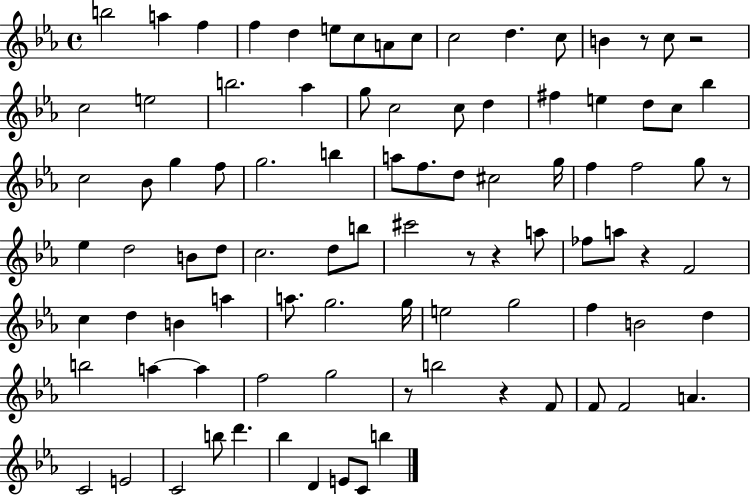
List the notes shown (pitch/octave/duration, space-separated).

B5/h A5/q F5/q F5/q D5/q E5/e C5/e A4/e C5/e C5/h D5/q. C5/e B4/q R/e C5/e R/h C5/h E5/h B5/h. Ab5/q G5/e C5/h C5/e D5/q F#5/q E5/q D5/e C5/e Bb5/q C5/h Bb4/e G5/q F5/e G5/h. B5/q A5/e F5/e. D5/e C#5/h G5/s F5/q F5/h G5/e R/e Eb5/q D5/h B4/e D5/e C5/h. D5/e B5/e C#6/h R/e R/q A5/e Fb5/e A5/e R/q F4/h C5/q D5/q B4/q A5/q A5/e. G5/h. G5/s E5/h G5/h F5/q B4/h D5/q B5/h A5/q A5/q F5/h G5/h R/e B5/h R/q F4/e F4/e F4/h A4/q. C4/h E4/h C4/h B5/e D6/q. Bb5/q D4/q E4/e C4/e B5/q